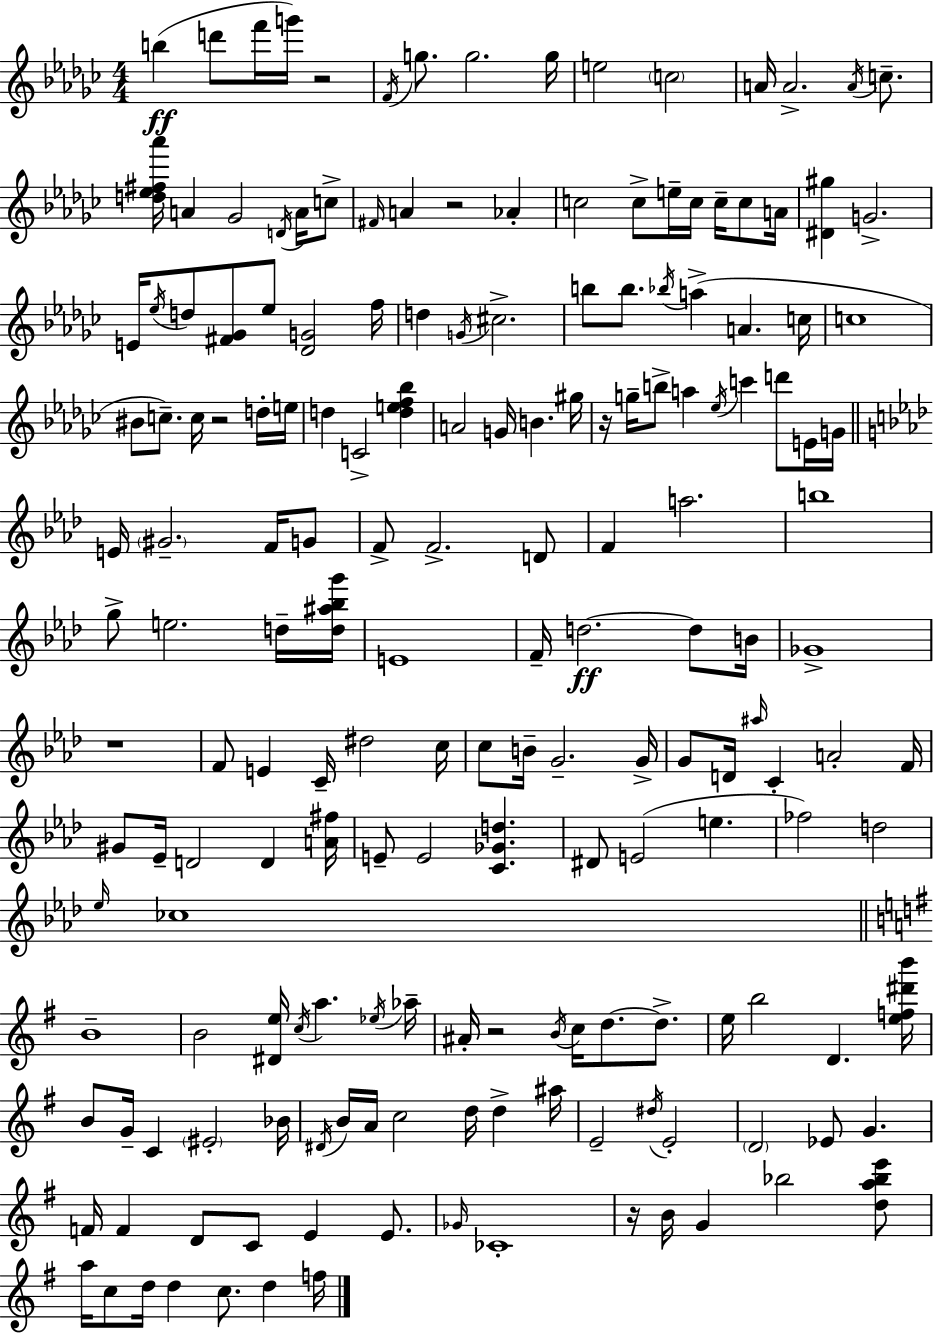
X:1
T:
M:4/4
L:1/8
K:Ebm
(!ff!=b2 =d' f'/2 =g'/2) z4 | {/F/2} =g3/2 =g6 =g/2 | =e4 =c4 | =A/2 !accent!=A6 {/=A/2} !tenuto!=c3/2 |
[=de^fa']/2 =A2 G4 {/=D/2} =A/2 !accent!=c | {^F/2} =A2 z4 ._A2 | =c4 !accent!=c !tenuto!=e/2 =c/2 !tenuto!=c/2 =c =A/2 | [^D^g]2 !accent!=G6 |
=E/2 {/_e/2} =d [^FG] _e [_D=G]4 =f/2 | =d2 {/=G/2} !accent!^c6 | =b =b3/2 {/_b/2} (!accent!=a2 =A3 =c/2 | =c8 |
^B !tenuto!=c3/2) =c/2 z4 .=d/2 =e/2 | =d2 !accent!=C4 [=d=efb]2 | =A4 =G/2 =B3 ^g/2 | z/2 !tenuto!=g/2 !accent!=b =a2 {/e/2} =c'2 =d' =E/2 =G/2 ||
K:Fm
=E/2 !tenuto!^G6 F/2 =G | !accent!F !accent!F6 =D | F2 =a6 | =b8 |
!accent!g =e6 !tenuto!=d/2 [=d^abg']/2 | =E8 | !tenuto!F/2 !ff!=d6- =d =B/2 | !accent!_G8 |
z8 | F =E2 !tenuto!C/2 ^d4 c/2 | c !tenuto!=B/2 !tenuto!G6 !accent!G/2 | G =D/2 {^a/2} .C2 .=A4 F/2 |
^G !tenuto!E/2 =D4 =D2 [=A^f]/2 | !tenuto!=E =E4 [C_G=d]3 | ^D (=E4 =e3 | _f4) =d4 |
{e/2} _c8 ||
K:G
!tenuto!B8 | B4 [^De]/2 {/c/2} a3 {/_e/2} !tenuto!_a/2 | .^A/2 z4 {/B/2} c/2 d3/2- !accent!d3/2 | e/2 b4 D3 [e=f^d'b']/2 |
B !tenuto!G/2 C2 .^E4 _B/2 | {/^D/2} B/2 A/2 c4 =d/2 !accent!=d2 ^a/2 | !tenuto!E4 {/^d/2} .E4 | D4 _E G3 |
=F/2 =F2 D C E2 E3/2 | {_G/2} ._C8 | z/2 B/2 G2 _b4 [da_be'] | a/2 c d/2 d2 c3/2 d2 =f/2 |]